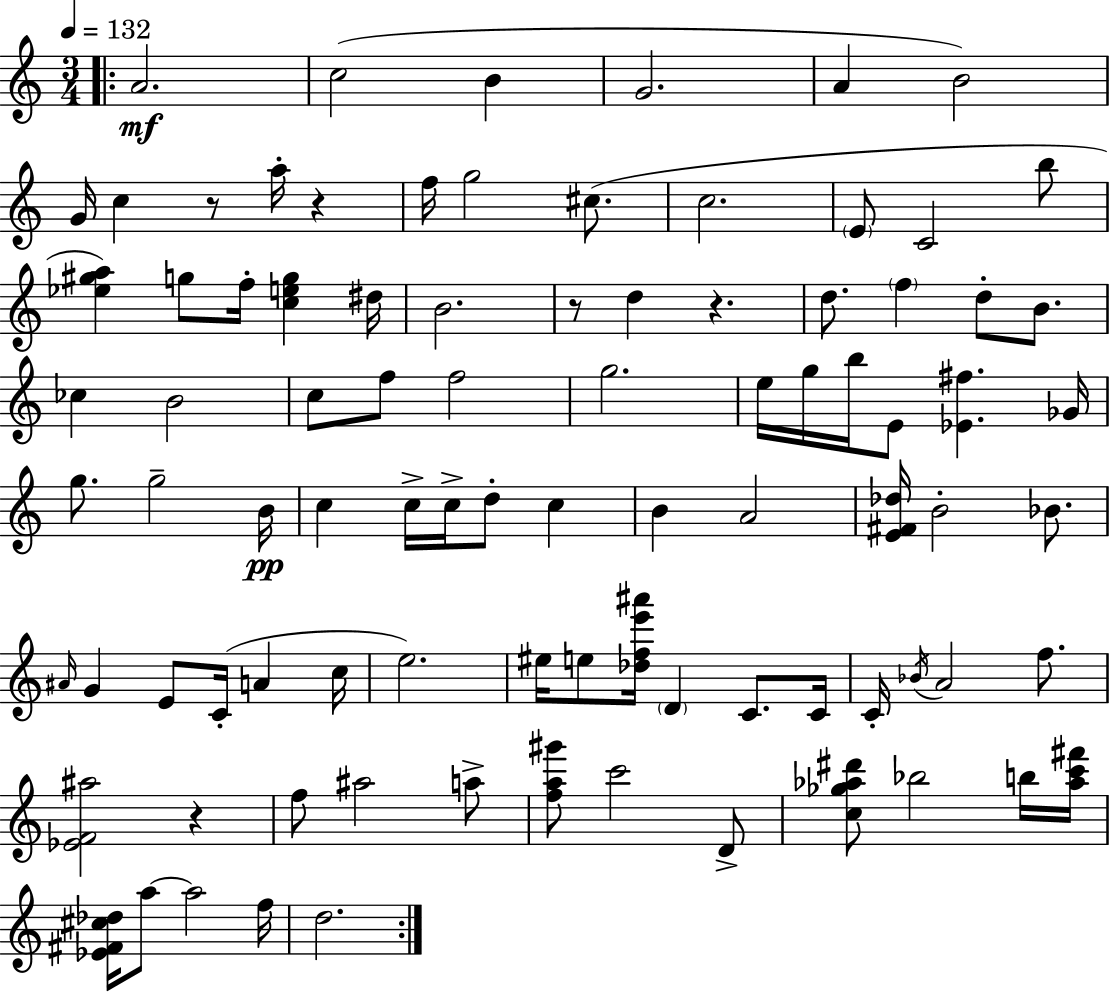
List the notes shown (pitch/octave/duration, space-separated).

A4/h. C5/h B4/q G4/h. A4/q B4/h G4/s C5/q R/e A5/s R/q F5/s G5/h C#5/e. C5/h. E4/e C4/h B5/e [Eb5,G#5,A5]/q G5/e F5/s [C5,E5,G5]/q D#5/s B4/h. R/e D5/q R/q. D5/e. F5/q D5/e B4/e. Cb5/q B4/h C5/e F5/e F5/h G5/h. E5/s G5/s B5/s E4/e [Eb4,F#5]/q. Gb4/s G5/e. G5/h B4/s C5/q C5/s C5/s D5/e C5/q B4/q A4/h [E4,F#4,Db5]/s B4/h Bb4/e. {A#4/s} G4/q E4/e C4/s A4/q C5/s E5/h. E#5/s E5/e [Db5,F5,E6,A#6]/s D4/q C4/e. C4/s C4/s {Bb4/s} A4/h F5/e. [Eb4,F4,A#5]/h R/q F5/e A#5/h A5/e [F5,A5,G#6]/e C6/h D4/e [C5,Gb5,Ab5,D#6]/e Bb5/h B5/s [Ab5,C6,F#6]/s [Eb4,F#4,C#5,Db5]/s A5/e A5/h F5/s D5/h.